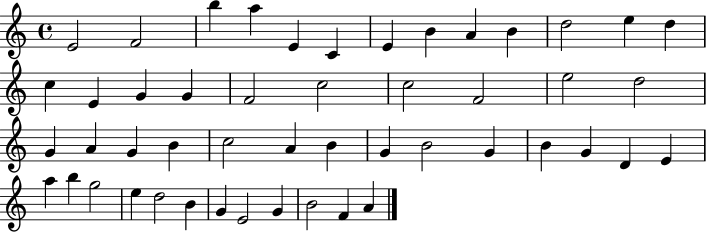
E4/h F4/h B5/q A5/q E4/q C4/q E4/q B4/q A4/q B4/q D5/h E5/q D5/q C5/q E4/q G4/q G4/q F4/h C5/h C5/h F4/h E5/h D5/h G4/q A4/q G4/q B4/q C5/h A4/q B4/q G4/q B4/h G4/q B4/q G4/q D4/q E4/q A5/q B5/q G5/h E5/q D5/h B4/q G4/q E4/h G4/q B4/h F4/q A4/q